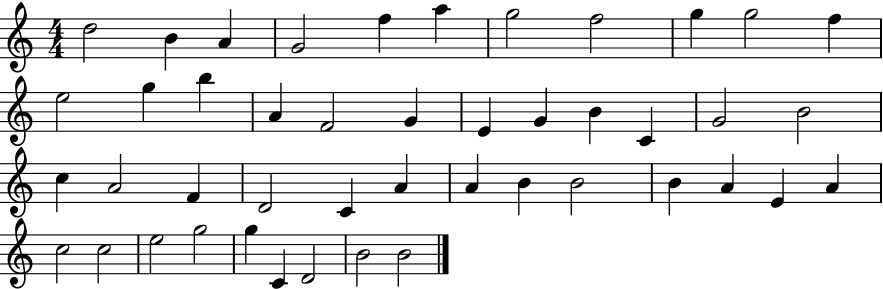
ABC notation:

X:1
T:
M:4/4
L:1/8
K:C
d4 B2 A2 | G4 f2 a2 | g4 f4 | g2 g4 f2 |
e4 g2 b2 | A2 F4 G2 | E2 G2 B2 C2 | G4 B4 |
c2 A4 F2 | D4 C2 A2 | A2 B2 B4 | B2 A2 E2 A2 |
c4 c4 | e4 g4 | g2 C2 D4 | B4 B4 |]